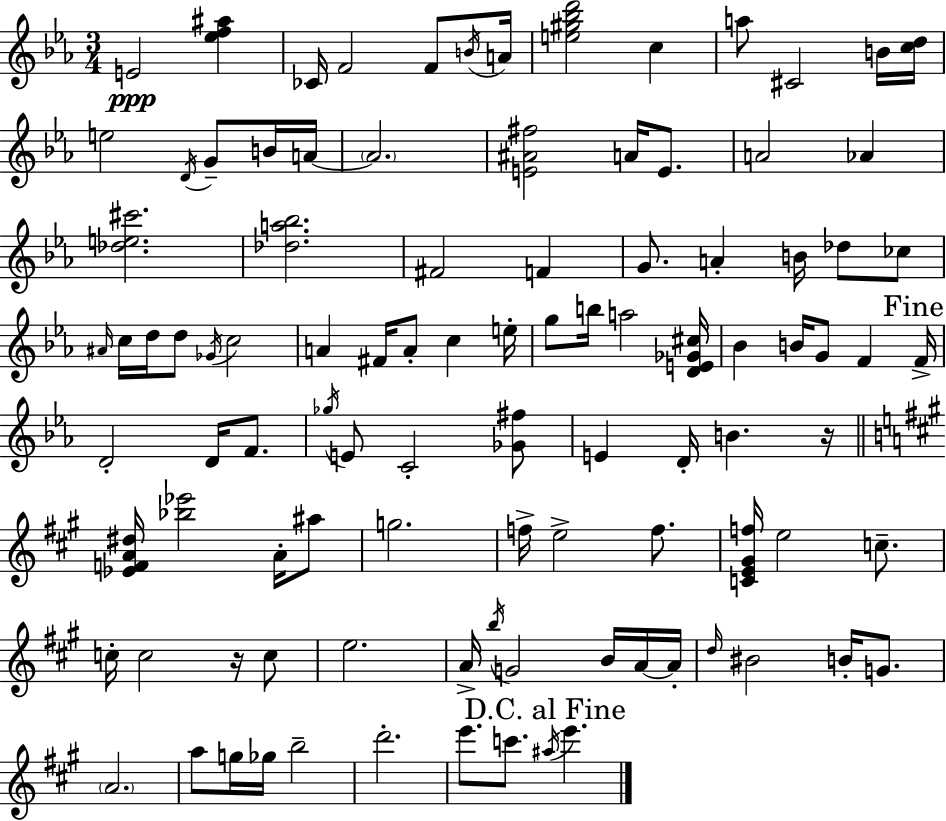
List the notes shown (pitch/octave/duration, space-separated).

E4/h [Eb5,F5,A#5]/q Cb4/s F4/h F4/e {B4/s} A4/s [E5,G#5,Bb5,D6]/h C5/q A5/e C#4/h B4/s [C5,D5]/s E5/h {D4/s} G4/e B4/s A4/s A4/h. [E4,A#4,F#5]/h A4/s E4/e. A4/h Ab4/q [Db5,E5,C#6]/h. [Db5,A5,Bb5]/h. F#4/h F4/q G4/e. A4/q B4/s Db5/e Cb5/e {A#4/s} C5/s D5/s D5/e {Gb4/s} C5/h A4/q F#4/s A4/e C5/q E5/s G5/e B5/s A5/h [D4,E4,Gb4,C#5]/s Bb4/q B4/s G4/e F4/q F4/s D4/h D4/s F4/e. {Gb5/s} E4/e C4/h [Gb4,F#5]/e E4/q D4/s B4/q. R/s [Eb4,F4,A4,D#5]/s [Bb5,Eb6]/h A4/s A#5/e G5/h. F5/s E5/h F5/e. [C4,E4,G#4,F5]/s E5/h C5/e. C5/s C5/h R/s C5/e E5/h. A4/s {B5/s} G4/h B4/s A4/s A4/s {D5/s} B#4/h B4/s G4/e. A4/h. A5/e G5/s Gb5/s B5/h D6/h. E6/e. C6/e. {A#5/s} E6/q.